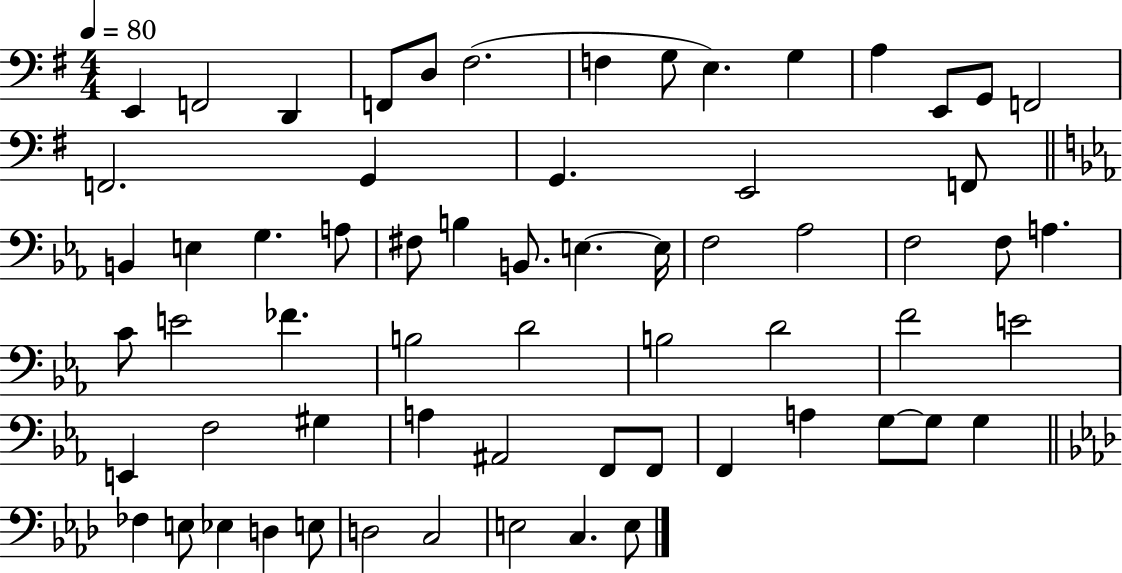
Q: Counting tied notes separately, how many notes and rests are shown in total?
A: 64